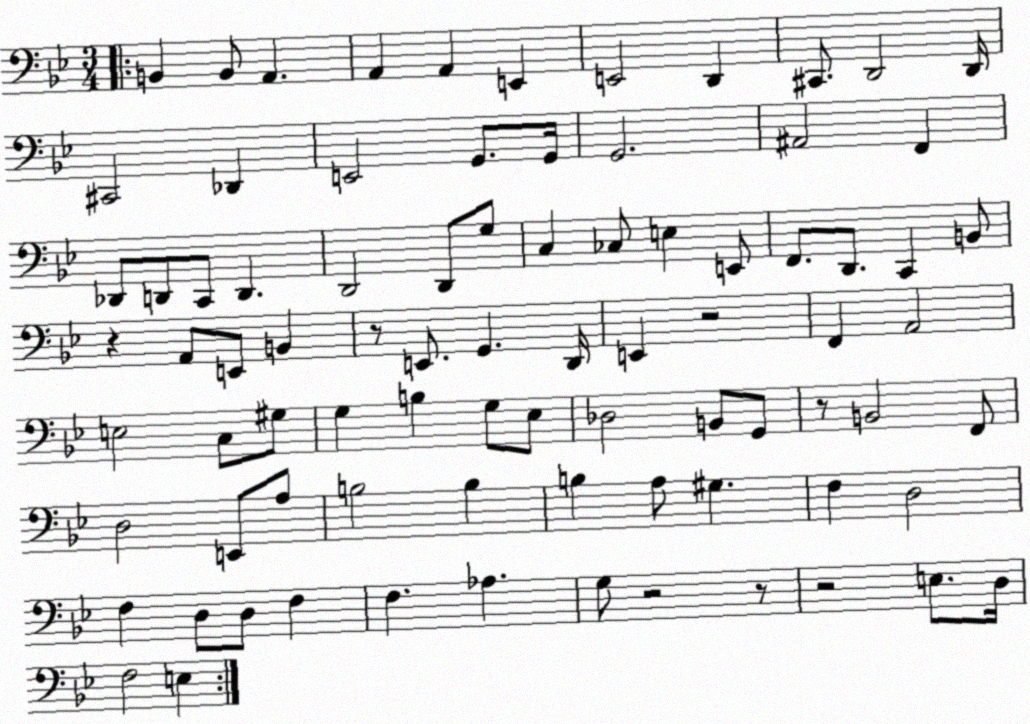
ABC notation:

X:1
T:
M:3/4
L:1/8
K:Bb clef=bass
|: =B,,2 =B,, A,,3 | A,,2 A,,2 =E,,2 | =E,,4 D,,2 | ^C,,3/2 D,,4 D,,/2 |
^C,,4 _D,,2 | =E,,4 G,,3/2 G,,/2 | G,,6 | ^A,,4 F,,2 |
_D,, =D,, C,, =D,,3 | D,,4 D,, G, | C,2 _C, =E,2 =E,, | F,,3/2 D,,3/2 C,,2 =B,, |
z2 A,, =E,, =B,,2 | z =E,,3/2 G,,3 D,,/2 | =E,,2 z4 | F,,2 A,,4 |
=E,4 C, ^G, | G,2 =B,2 G, E, | _D,4 =B,, G,, | z =B,,4 F,, |
D,4 =E,, A, | =B,4 =B,2 | =B,2 A, ^G,3 | F,2 D,4 |
F,2 D, D, F,2 | F,3 _A,3 | G, z4 z | z4 =E,3/2 D,/2 |
F,4 =E,2 :|